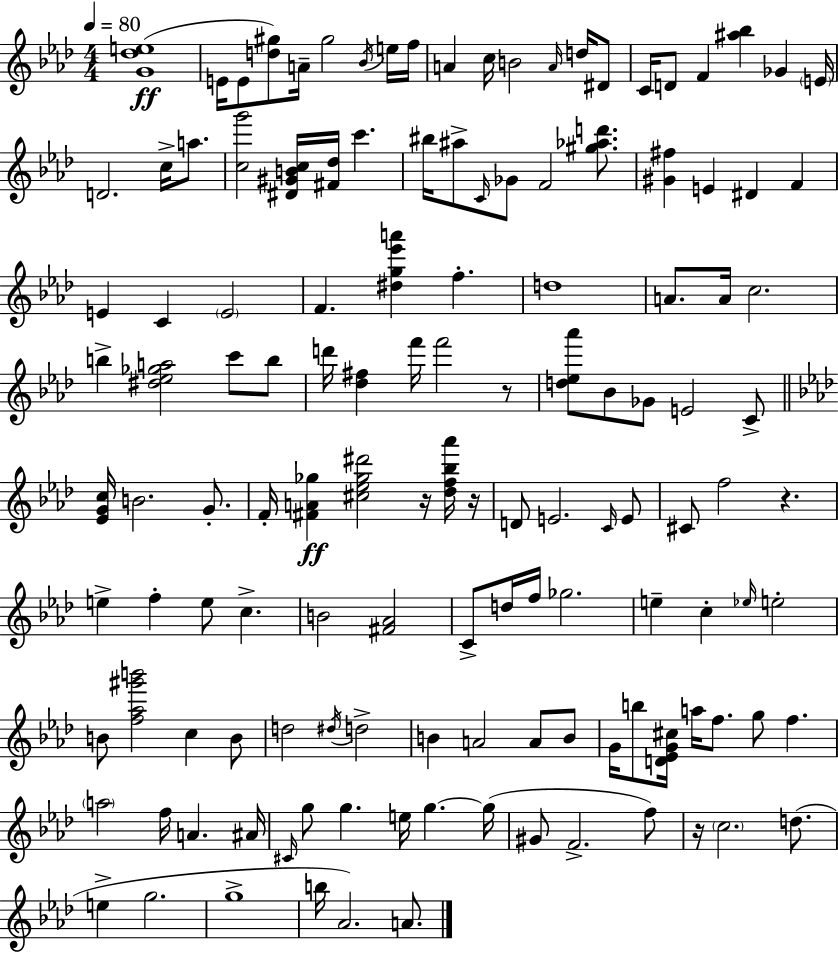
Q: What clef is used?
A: treble